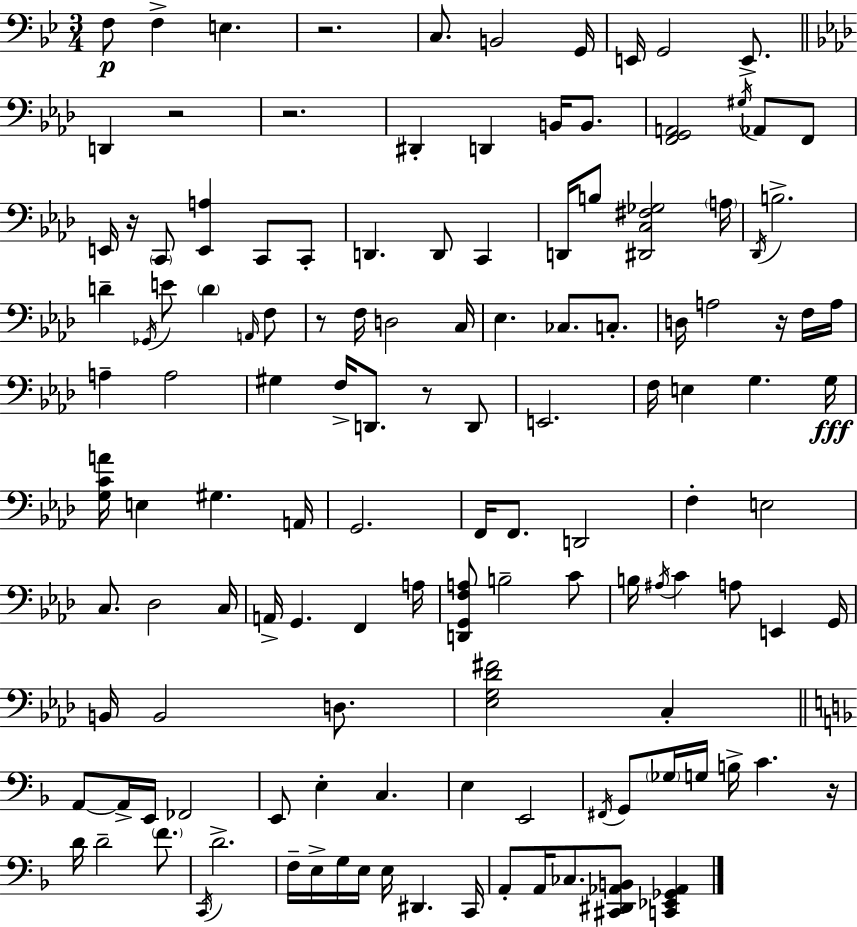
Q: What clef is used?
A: bass